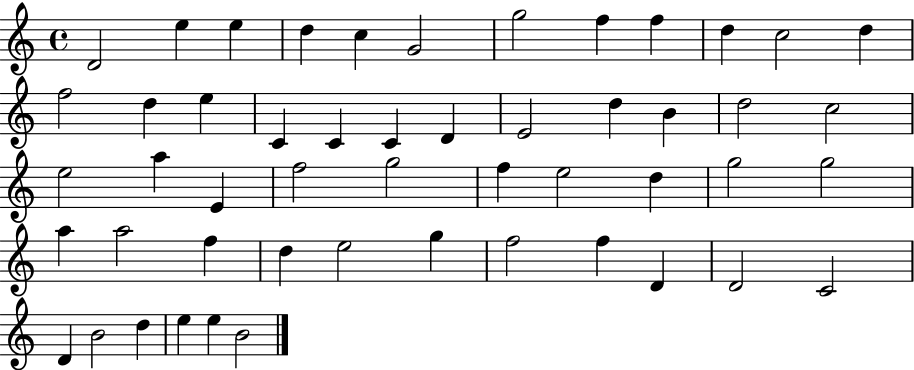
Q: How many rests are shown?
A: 0